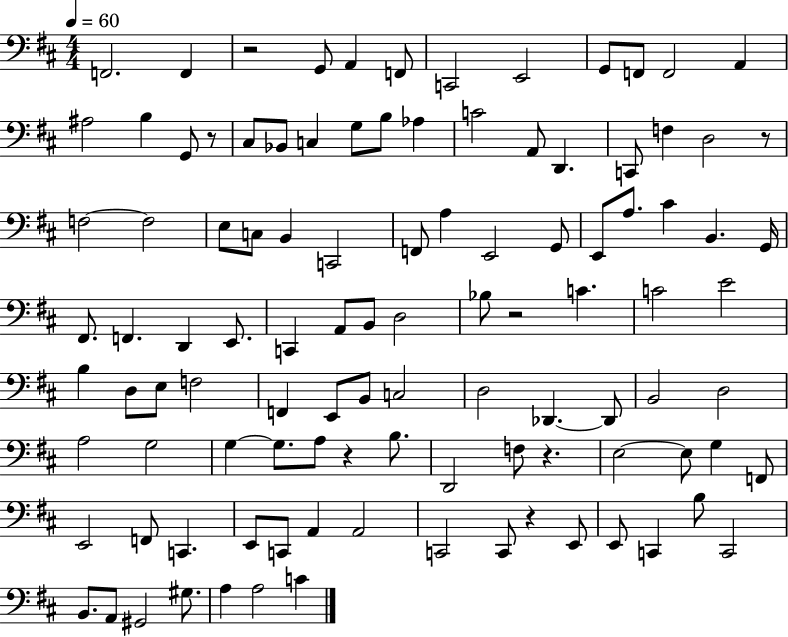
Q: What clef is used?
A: bass